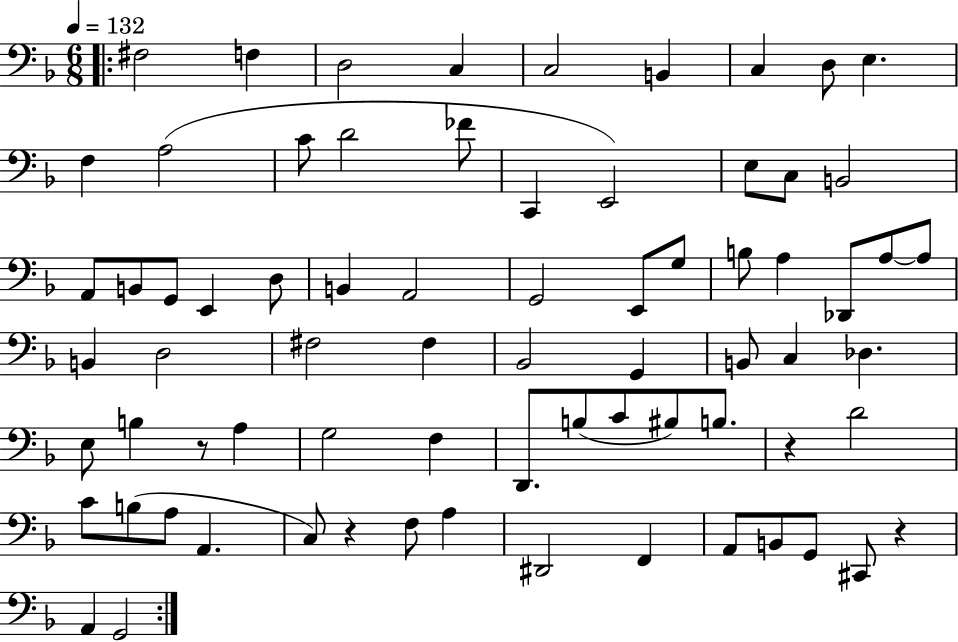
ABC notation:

X:1
T:
M:6/8
L:1/8
Q:1/4=132
K:F clef=bass
|: ^F,4 =F,2 | D,4 C,2 | C,4 =B,,2 | C,2 D, E,3 |
F,2 (A,4 | C D4 _F | C,,2 E,,4) | E, C, =B,,4 |
A,, =B,, G,, E,,2 D, | =B,,2 A,,4 | G,,4 E,, G, | =B, A,2 _D,, A,- A, |
=B,,2 D,4 | ^F,4 ^F,2 | B,,4 G,,2 | =B,, C,2 _D,3 |
E, =B,2 z A,2 | G,4 F,2 | D,,3/2 (=B, C ^B,) =B,3/2 | z2 D4 |
C (=B, A, A,,3 | C,) z2 F, A,2 | ^D,,4 F,,2 | A,, =B,, G,, ^C,, z2 |
A,,2 G,,4 :|